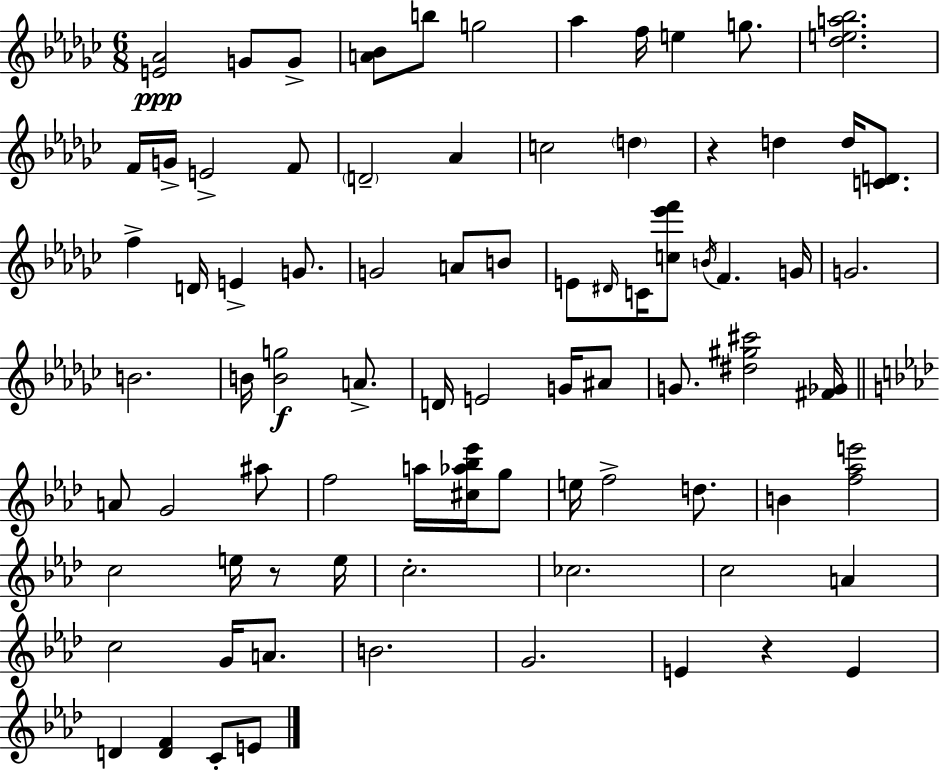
{
  \clef treble
  \numericTimeSignature
  \time 6/8
  \key ees \minor
  <e' aes'>2\ppp g'8 g'8-> | <a' bes'>8 b''8 g''2 | aes''4 f''16 e''4 g''8. | <des'' e'' a'' bes''>2. | \break f'16 g'16-> e'2-> f'8 | \parenthesize d'2-- aes'4 | c''2 \parenthesize d''4 | r4 d''4 d''16 <c' d'>8. | \break f''4-> d'16 e'4-> g'8. | g'2 a'8 b'8 | e'8 \grace { dis'16 } c'16 <c'' ees''' f'''>8 \acciaccatura { b'16 } f'4. g'16 | g'2. | \break b'2. | b'16 <b' g''>2\f a'8.-> | d'16 e'2 g'16 ais'8 | g'8. <dis'' gis'' cis'''>2 <fis' ges'>16 | \break \bar "||" \break \key aes \major a'8 g'2 ais''8 | f''2 a''16 <cis'' aes'' bes'' ees'''>16 g''8 | e''16 f''2-> d''8. | b'4 <f'' aes'' e'''>2 | \break c''2 e''16 r8 e''16 | c''2.-. | ces''2. | c''2 a'4 | \break c''2 g'16 a'8. | b'2. | g'2. | e'4 r4 e'4 | \break d'4 <d' f'>4 c'8-. e'8 | \bar "|."
}